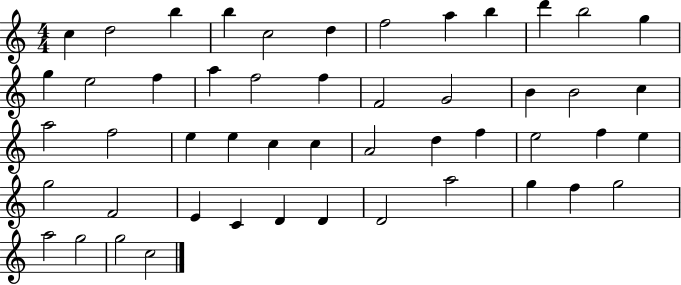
C5/q D5/h B5/q B5/q C5/h D5/q F5/h A5/q B5/q D6/q B5/h G5/q G5/q E5/h F5/q A5/q F5/h F5/q F4/h G4/h B4/q B4/h C5/q A5/h F5/h E5/q E5/q C5/q C5/q A4/h D5/q F5/q E5/h F5/q E5/q G5/h F4/h E4/q C4/q D4/q D4/q D4/h A5/h G5/q F5/q G5/h A5/h G5/h G5/h C5/h